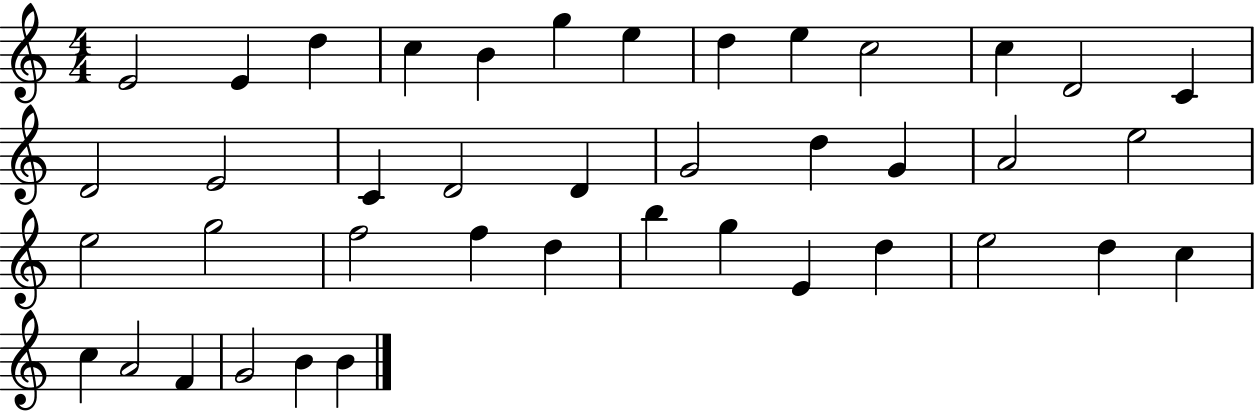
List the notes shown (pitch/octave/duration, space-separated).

E4/h E4/q D5/q C5/q B4/q G5/q E5/q D5/q E5/q C5/h C5/q D4/h C4/q D4/h E4/h C4/q D4/h D4/q G4/h D5/q G4/q A4/h E5/h E5/h G5/h F5/h F5/q D5/q B5/q G5/q E4/q D5/q E5/h D5/q C5/q C5/q A4/h F4/q G4/h B4/q B4/q